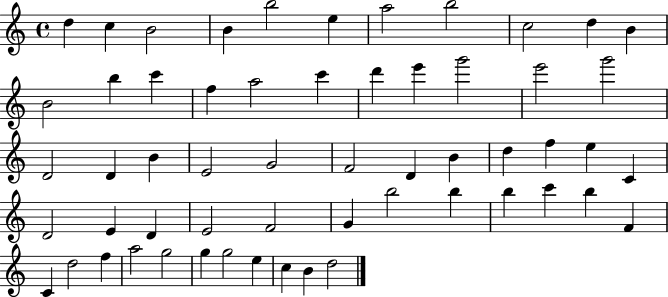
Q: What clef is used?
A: treble